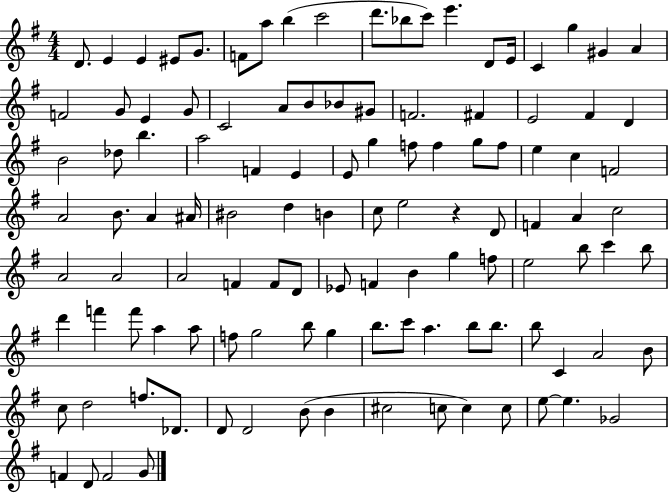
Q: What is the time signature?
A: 4/4